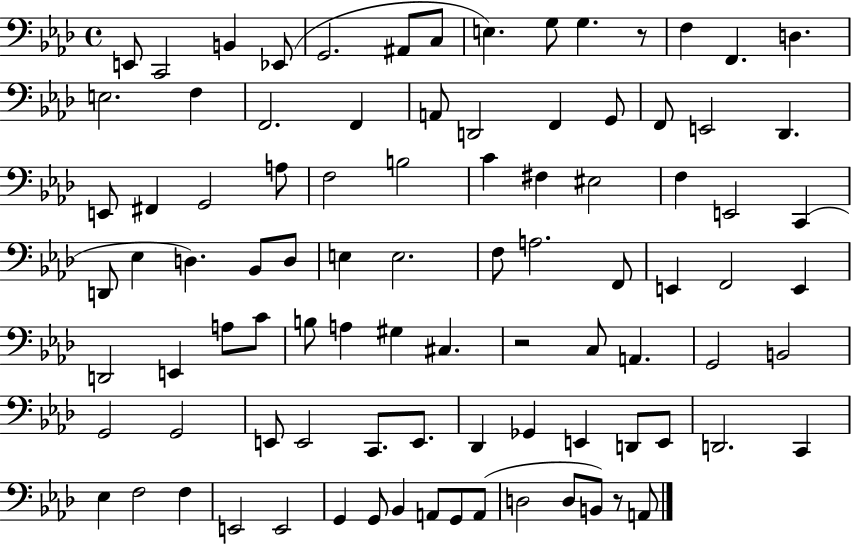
E2/e C2/h B2/q Eb2/e G2/h. A#2/e C3/e E3/q. G3/e G3/q. R/e F3/q F2/q. D3/q. E3/h. F3/q F2/h. F2/q A2/e D2/h F2/q G2/e F2/e E2/h Db2/q. E2/e F#2/q G2/h A3/e F3/h B3/h C4/q F#3/q E#3/h F3/q E2/h C2/q D2/e Eb3/q D3/q. Bb2/e D3/e E3/q E3/h. F3/e A3/h. F2/e E2/q F2/h E2/q D2/h E2/q A3/e C4/e B3/e A3/q G#3/q C#3/q. R/h C3/e A2/q. G2/h B2/h G2/h G2/h E2/e E2/h C2/e. E2/e. Db2/q Gb2/q E2/q D2/e E2/e D2/h. C2/q Eb3/q F3/h F3/q E2/h E2/h G2/q G2/e Bb2/q A2/e G2/e A2/e D3/h D3/e B2/e R/e A2/e